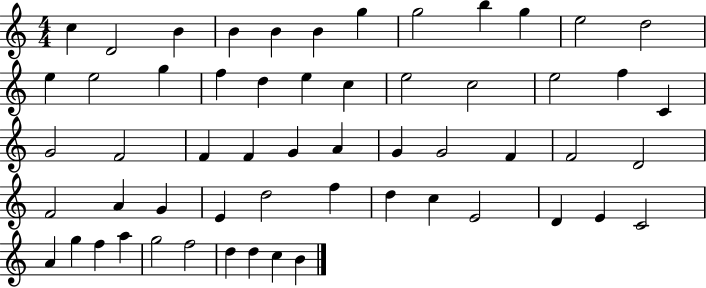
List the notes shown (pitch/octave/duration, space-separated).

C5/q D4/h B4/q B4/q B4/q B4/q G5/q G5/h B5/q G5/q E5/h D5/h E5/q E5/h G5/q F5/q D5/q E5/q C5/q E5/h C5/h E5/h F5/q C4/q G4/h F4/h F4/q F4/q G4/q A4/q G4/q G4/h F4/q F4/h D4/h F4/h A4/q G4/q E4/q D5/h F5/q D5/q C5/q E4/h D4/q E4/q C4/h A4/q G5/q F5/q A5/q G5/h F5/h D5/q D5/q C5/q B4/q